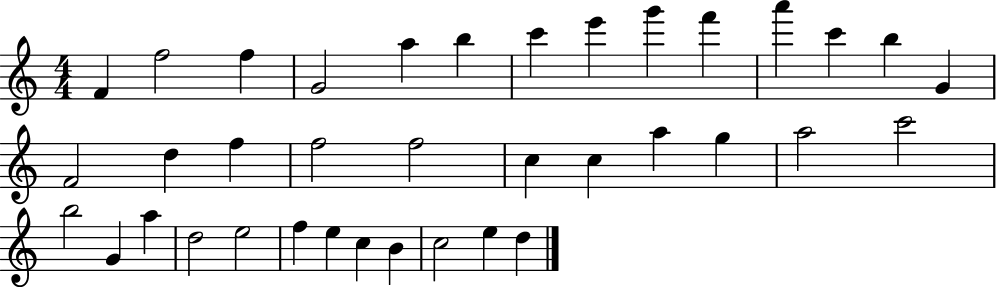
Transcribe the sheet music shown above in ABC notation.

X:1
T:
M:4/4
L:1/8
K:C
F2 f4 f2 | G4 a2 b2 | c'2 e'2 g'2 f'2 | a'2 c'2 b2 G2 |
F4 d2 f2 | f4 f4 | c2 c2 a2 g2 | a4 c'4 |
b4 G2 a2 | d4 e4 | f2 e2 c2 B2 | c4 e2 d2 |]